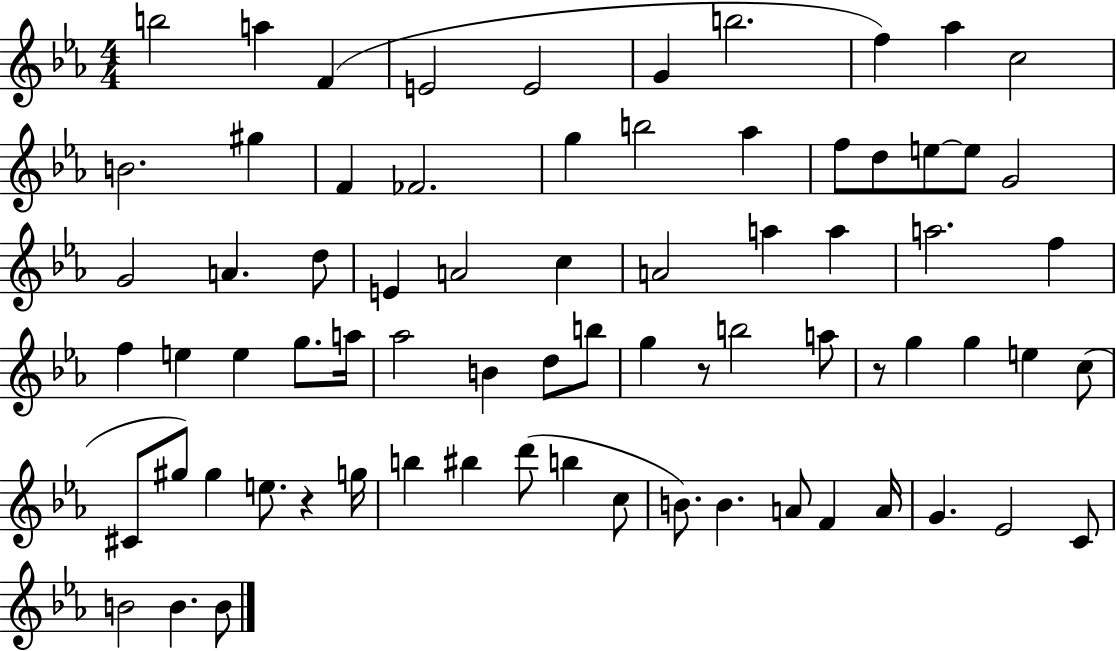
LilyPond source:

{
  \clef treble
  \numericTimeSignature
  \time 4/4
  \key ees \major
  b''2 a''4 f'4( | e'2 e'2 | g'4 b''2. | f''4) aes''4 c''2 | \break b'2. gis''4 | f'4 fes'2. | g''4 b''2 aes''4 | f''8 d''8 e''8~ e''8 g'2 | \break g'2 a'4. d''8 | e'4 a'2 c''4 | a'2 a''4 a''4 | a''2. f''4 | \break f''4 e''4 e''4 g''8. a''16 | aes''2 b'4 d''8 b''8 | g''4 r8 b''2 a''8 | r8 g''4 g''4 e''4 c''8( | \break cis'8 gis''8) gis''4 e''8. r4 g''16 | b''4 bis''4 d'''8( b''4 c''8 | b'8.) b'4. a'8 f'4 a'16 | g'4. ees'2 c'8 | \break b'2 b'4. b'8 | \bar "|."
}